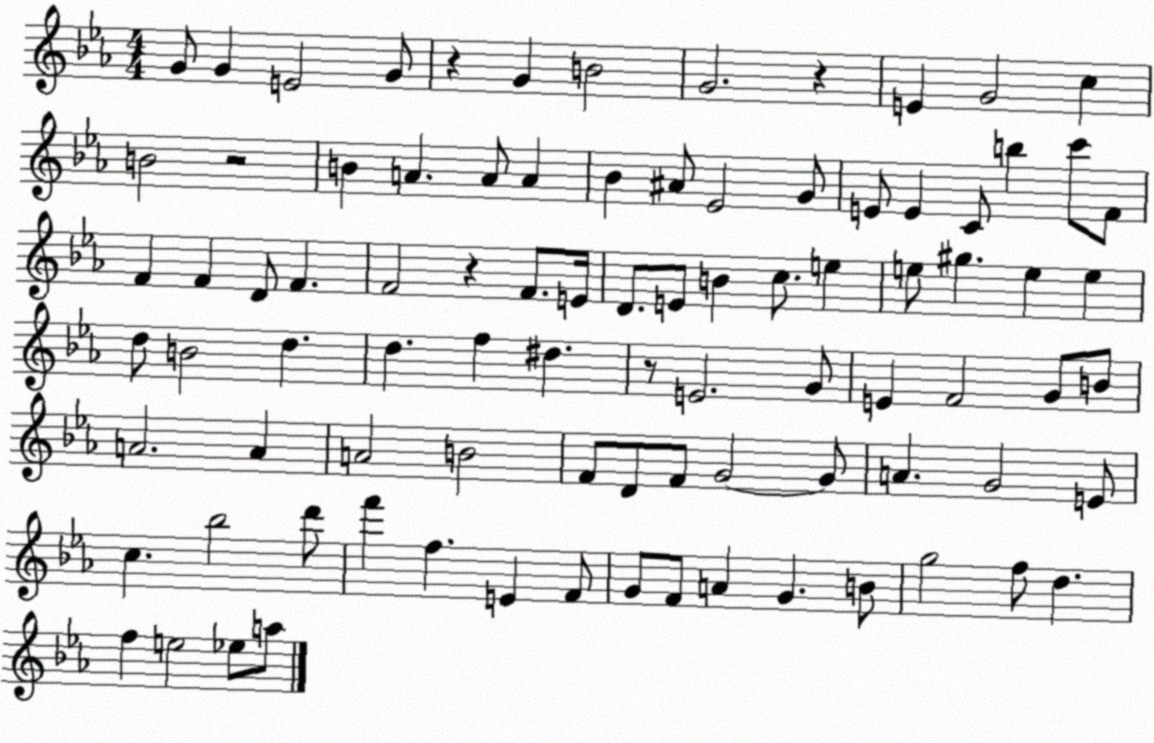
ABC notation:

X:1
T:
M:4/4
L:1/8
K:Eb
G G2 =E4 G | z2 G2 =B4 | G6 z2 | =E2 G4 c2 |
=B4 z4 | =B2 =A3 =A =A2 | B2 ^A E4 G | =E =E2 C =b2 c' F |
F2 F2 D F3 | F4 z2 F3/2 =E/2 | D3/2 =E =B2 c3/2 =e2 | =e ^g3 =e2 =e2 |
d =B4 d3 | d3 f2 ^d3 | z =E6 G | =E2 F4 G =B |
=A6 =A2 | =A4 =B4 | F D F G4- G | =A3 G4 =E |
c3 b4 d' | f'2 f3 =E2 F | G F =A2 G3 =B | g4 f d3 |
f2 =e4 _e =a |]